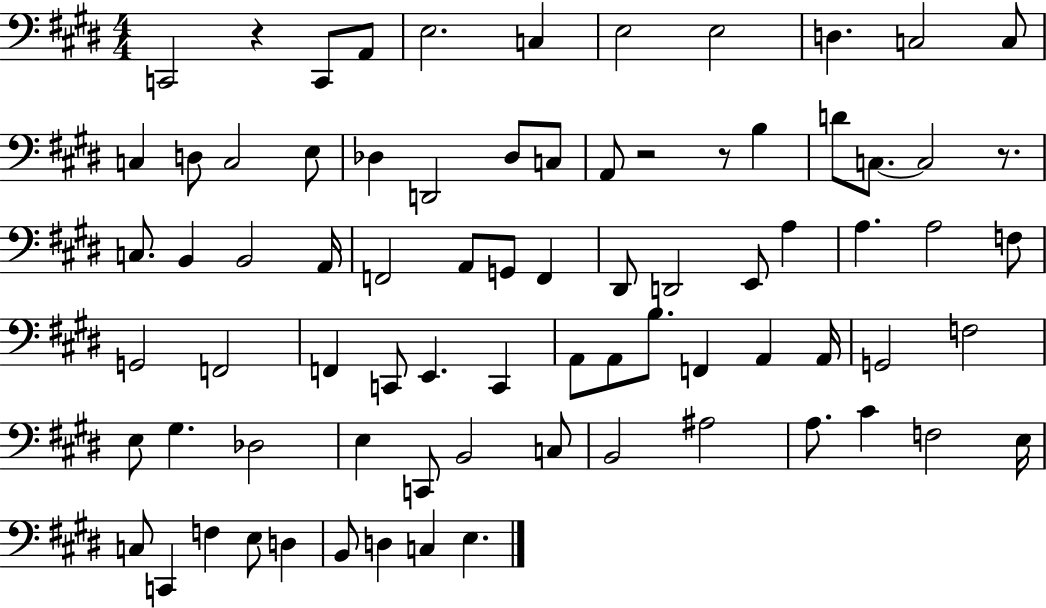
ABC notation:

X:1
T:
M:4/4
L:1/8
K:E clef=bass
=C,,4 z2 =C,, A,, | E,6 =C,2 | E,4 E,4 | =D,3 =C,4 =C, |
=C,2 =D, =C,4 E, | _D,2 =D,,4 _D, =C, | A,, z4 z B,2 | =D =C,3/2- =C,4 z3/2 |
=C,3/2 B,,2 B,,4 A,,/2 | =F,,4 A,, =G,, =F,,2 | D,, =D,,4 E,, A,2 | A,3 A,4 =F, |
=G,,4 =F,,4 | =F,,2 =C,, E,,3 =C,,2 | A,, A,, B,3/2 =F,,2 A,,2 A,,/2 | =G,,4 =F,4 |
E, G,3 _D,4 | E,2 =C,, B,,4 =C, | B,,4 ^A,4 | A,3/2 C2 =F,4 E,/2 |
=C, =C,,2 =F,2 E, =D,2 | B,, =D,2 =C,2 E,3 |]